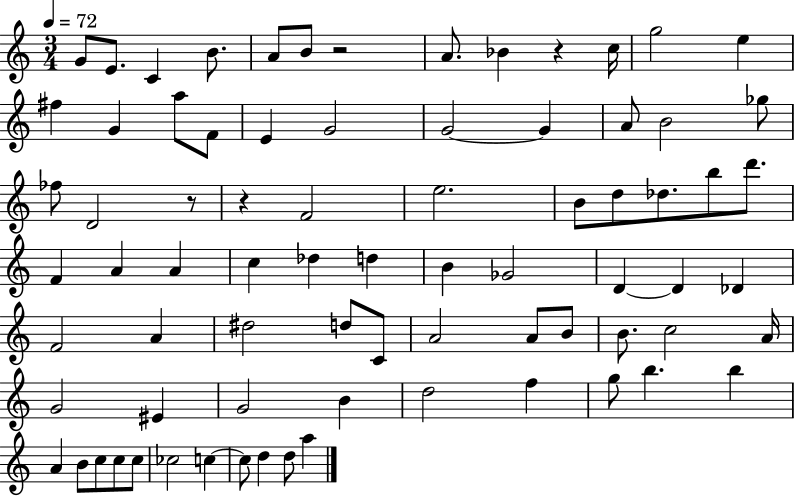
G4/e E4/e. C4/q B4/e. A4/e B4/e R/h A4/e. Bb4/q R/q C5/s G5/h E5/q F#5/q G4/q A5/e F4/e E4/q G4/h G4/h G4/q A4/e B4/h Gb5/e Fb5/e D4/h R/e R/q F4/h E5/h. B4/e D5/e Db5/e. B5/e D6/e. F4/q A4/q A4/q C5/q Db5/q D5/q B4/q Gb4/h D4/q D4/q Db4/q F4/h A4/q D#5/h D5/e C4/e A4/h A4/e B4/e B4/e. C5/h A4/s G4/h E#4/q G4/h B4/q D5/h F5/q G5/e B5/q. B5/q A4/q B4/e C5/e C5/e C5/e Cb5/h C5/q C5/e D5/q D5/e A5/q